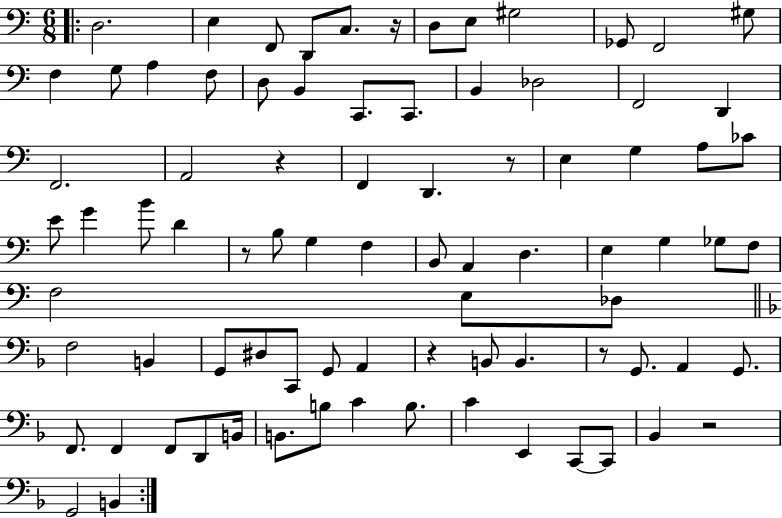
{
  \clef bass
  \numericTimeSignature
  \time 6/8
  \key c \major
  \repeat volta 2 { \bar ".|:" d2. | e4 f,8 d,8 c8. r16 | d8 e8 gis2 | ges,8 f,2 gis8 | \break f4 g8 a4 f8 | d8 b,4 c,8. c,8. | b,4 des2 | f,2 d,4 | \break f,2. | a,2 r4 | f,4 d,4. r8 | e4 g4 a8 ces'8 | \break e'8 g'4 b'8 d'4 | r8 b8 g4 f4 | b,8 a,4 d4. | e4 g4 ges8 f8 | \break f2 e8 des8 | \bar "||" \break \key d \minor f2 b,4 | g,8 dis8 c,8 g,8 a,4 | r4 b,8 b,4. | r8 g,8. a,4 g,8. | \break f,8. f,4 f,8 d,8 b,16 | b,8. b8 c'4 b8. | c'4 e,4 c,8~ c,8 | bes,4 r2 | \break g,2 b,4 | }
}